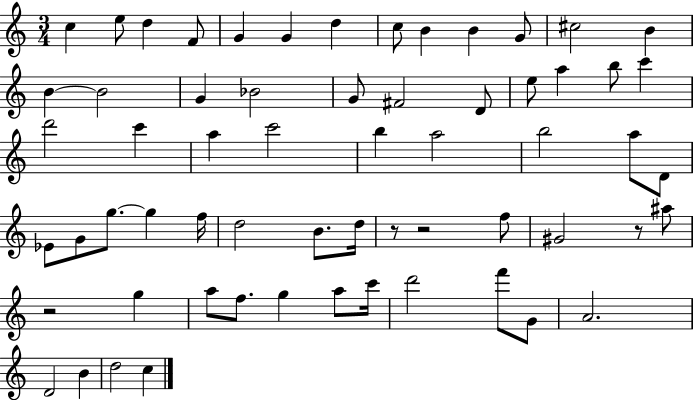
X:1
T:
M:3/4
L:1/8
K:C
c2 e d2 F | G2 G2 d2 | c B2 B2 G | ^c4 B2 |
B2- B4 | G2 _B4 | G ^F4 D | e a2 b c'2 |
d'4 c'2 | a2 c'4 | b2 a4 | b4 a D |
_E G g3/2- g2 f/2 | d4 B3/2 d/2 | z z4 f | ^G4 z ^a |
z4 g2 | a f3/2 g2 a c'/2 | d'4 f' G | A6 |
D4 B2 | d4 c2 |]